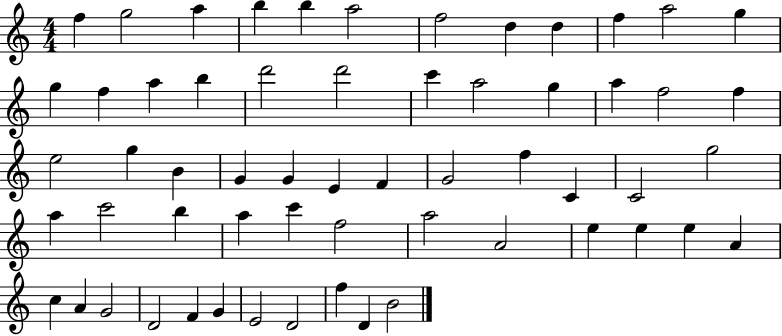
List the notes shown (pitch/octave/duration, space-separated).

F5/q G5/h A5/q B5/q B5/q A5/h F5/h D5/q D5/q F5/q A5/h G5/q G5/q F5/q A5/q B5/q D6/h D6/h C6/q A5/h G5/q A5/q F5/h F5/q E5/h G5/q B4/q G4/q G4/q E4/q F4/q G4/h F5/q C4/q C4/h G5/h A5/q C6/h B5/q A5/q C6/q F5/h A5/h A4/h E5/q E5/q E5/q A4/q C5/q A4/q G4/h D4/h F4/q G4/q E4/h D4/h F5/q D4/q B4/h